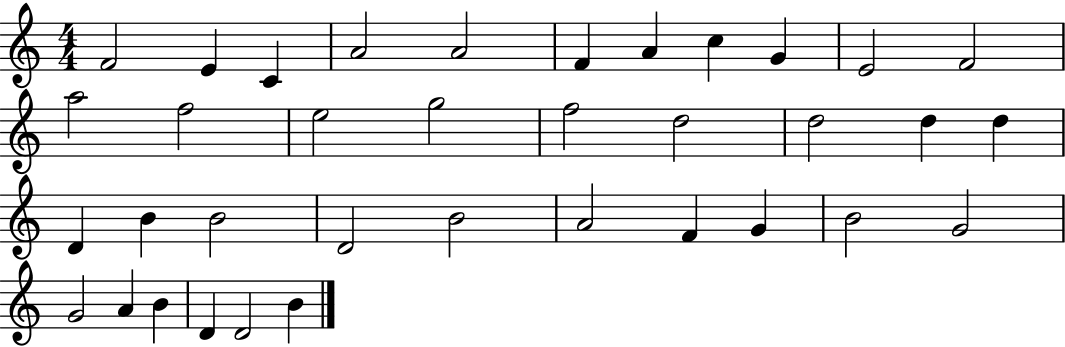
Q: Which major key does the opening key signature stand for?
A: C major